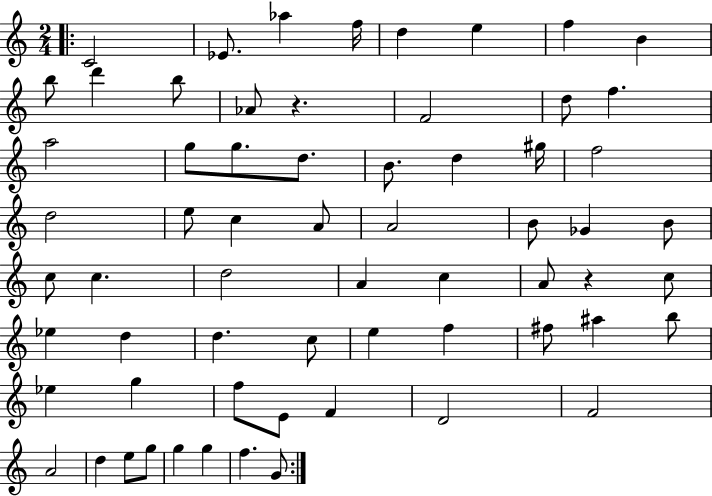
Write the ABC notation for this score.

X:1
T:
M:2/4
L:1/8
K:C
|: C4 | _E3/2 _a2 f/2 | d2 e2 | f2 B2 |
b d'2 b | _A z3 | F4 | d f3 |
a4 | g g3/2 d3/2 | B3/2 d2 ^g/2 | f4 |
d4 | e c2 A | A4 | B _G2 B |
c c3 | d4 | A2 c2 | A z2 c |
_e2 d2 | d3 c | e2 f2 | ^f ^a2 b |
_e2 g2 | f E F2 | D4 | F4 |
A4 | d2 e g | g2 g2 | f3 G :|